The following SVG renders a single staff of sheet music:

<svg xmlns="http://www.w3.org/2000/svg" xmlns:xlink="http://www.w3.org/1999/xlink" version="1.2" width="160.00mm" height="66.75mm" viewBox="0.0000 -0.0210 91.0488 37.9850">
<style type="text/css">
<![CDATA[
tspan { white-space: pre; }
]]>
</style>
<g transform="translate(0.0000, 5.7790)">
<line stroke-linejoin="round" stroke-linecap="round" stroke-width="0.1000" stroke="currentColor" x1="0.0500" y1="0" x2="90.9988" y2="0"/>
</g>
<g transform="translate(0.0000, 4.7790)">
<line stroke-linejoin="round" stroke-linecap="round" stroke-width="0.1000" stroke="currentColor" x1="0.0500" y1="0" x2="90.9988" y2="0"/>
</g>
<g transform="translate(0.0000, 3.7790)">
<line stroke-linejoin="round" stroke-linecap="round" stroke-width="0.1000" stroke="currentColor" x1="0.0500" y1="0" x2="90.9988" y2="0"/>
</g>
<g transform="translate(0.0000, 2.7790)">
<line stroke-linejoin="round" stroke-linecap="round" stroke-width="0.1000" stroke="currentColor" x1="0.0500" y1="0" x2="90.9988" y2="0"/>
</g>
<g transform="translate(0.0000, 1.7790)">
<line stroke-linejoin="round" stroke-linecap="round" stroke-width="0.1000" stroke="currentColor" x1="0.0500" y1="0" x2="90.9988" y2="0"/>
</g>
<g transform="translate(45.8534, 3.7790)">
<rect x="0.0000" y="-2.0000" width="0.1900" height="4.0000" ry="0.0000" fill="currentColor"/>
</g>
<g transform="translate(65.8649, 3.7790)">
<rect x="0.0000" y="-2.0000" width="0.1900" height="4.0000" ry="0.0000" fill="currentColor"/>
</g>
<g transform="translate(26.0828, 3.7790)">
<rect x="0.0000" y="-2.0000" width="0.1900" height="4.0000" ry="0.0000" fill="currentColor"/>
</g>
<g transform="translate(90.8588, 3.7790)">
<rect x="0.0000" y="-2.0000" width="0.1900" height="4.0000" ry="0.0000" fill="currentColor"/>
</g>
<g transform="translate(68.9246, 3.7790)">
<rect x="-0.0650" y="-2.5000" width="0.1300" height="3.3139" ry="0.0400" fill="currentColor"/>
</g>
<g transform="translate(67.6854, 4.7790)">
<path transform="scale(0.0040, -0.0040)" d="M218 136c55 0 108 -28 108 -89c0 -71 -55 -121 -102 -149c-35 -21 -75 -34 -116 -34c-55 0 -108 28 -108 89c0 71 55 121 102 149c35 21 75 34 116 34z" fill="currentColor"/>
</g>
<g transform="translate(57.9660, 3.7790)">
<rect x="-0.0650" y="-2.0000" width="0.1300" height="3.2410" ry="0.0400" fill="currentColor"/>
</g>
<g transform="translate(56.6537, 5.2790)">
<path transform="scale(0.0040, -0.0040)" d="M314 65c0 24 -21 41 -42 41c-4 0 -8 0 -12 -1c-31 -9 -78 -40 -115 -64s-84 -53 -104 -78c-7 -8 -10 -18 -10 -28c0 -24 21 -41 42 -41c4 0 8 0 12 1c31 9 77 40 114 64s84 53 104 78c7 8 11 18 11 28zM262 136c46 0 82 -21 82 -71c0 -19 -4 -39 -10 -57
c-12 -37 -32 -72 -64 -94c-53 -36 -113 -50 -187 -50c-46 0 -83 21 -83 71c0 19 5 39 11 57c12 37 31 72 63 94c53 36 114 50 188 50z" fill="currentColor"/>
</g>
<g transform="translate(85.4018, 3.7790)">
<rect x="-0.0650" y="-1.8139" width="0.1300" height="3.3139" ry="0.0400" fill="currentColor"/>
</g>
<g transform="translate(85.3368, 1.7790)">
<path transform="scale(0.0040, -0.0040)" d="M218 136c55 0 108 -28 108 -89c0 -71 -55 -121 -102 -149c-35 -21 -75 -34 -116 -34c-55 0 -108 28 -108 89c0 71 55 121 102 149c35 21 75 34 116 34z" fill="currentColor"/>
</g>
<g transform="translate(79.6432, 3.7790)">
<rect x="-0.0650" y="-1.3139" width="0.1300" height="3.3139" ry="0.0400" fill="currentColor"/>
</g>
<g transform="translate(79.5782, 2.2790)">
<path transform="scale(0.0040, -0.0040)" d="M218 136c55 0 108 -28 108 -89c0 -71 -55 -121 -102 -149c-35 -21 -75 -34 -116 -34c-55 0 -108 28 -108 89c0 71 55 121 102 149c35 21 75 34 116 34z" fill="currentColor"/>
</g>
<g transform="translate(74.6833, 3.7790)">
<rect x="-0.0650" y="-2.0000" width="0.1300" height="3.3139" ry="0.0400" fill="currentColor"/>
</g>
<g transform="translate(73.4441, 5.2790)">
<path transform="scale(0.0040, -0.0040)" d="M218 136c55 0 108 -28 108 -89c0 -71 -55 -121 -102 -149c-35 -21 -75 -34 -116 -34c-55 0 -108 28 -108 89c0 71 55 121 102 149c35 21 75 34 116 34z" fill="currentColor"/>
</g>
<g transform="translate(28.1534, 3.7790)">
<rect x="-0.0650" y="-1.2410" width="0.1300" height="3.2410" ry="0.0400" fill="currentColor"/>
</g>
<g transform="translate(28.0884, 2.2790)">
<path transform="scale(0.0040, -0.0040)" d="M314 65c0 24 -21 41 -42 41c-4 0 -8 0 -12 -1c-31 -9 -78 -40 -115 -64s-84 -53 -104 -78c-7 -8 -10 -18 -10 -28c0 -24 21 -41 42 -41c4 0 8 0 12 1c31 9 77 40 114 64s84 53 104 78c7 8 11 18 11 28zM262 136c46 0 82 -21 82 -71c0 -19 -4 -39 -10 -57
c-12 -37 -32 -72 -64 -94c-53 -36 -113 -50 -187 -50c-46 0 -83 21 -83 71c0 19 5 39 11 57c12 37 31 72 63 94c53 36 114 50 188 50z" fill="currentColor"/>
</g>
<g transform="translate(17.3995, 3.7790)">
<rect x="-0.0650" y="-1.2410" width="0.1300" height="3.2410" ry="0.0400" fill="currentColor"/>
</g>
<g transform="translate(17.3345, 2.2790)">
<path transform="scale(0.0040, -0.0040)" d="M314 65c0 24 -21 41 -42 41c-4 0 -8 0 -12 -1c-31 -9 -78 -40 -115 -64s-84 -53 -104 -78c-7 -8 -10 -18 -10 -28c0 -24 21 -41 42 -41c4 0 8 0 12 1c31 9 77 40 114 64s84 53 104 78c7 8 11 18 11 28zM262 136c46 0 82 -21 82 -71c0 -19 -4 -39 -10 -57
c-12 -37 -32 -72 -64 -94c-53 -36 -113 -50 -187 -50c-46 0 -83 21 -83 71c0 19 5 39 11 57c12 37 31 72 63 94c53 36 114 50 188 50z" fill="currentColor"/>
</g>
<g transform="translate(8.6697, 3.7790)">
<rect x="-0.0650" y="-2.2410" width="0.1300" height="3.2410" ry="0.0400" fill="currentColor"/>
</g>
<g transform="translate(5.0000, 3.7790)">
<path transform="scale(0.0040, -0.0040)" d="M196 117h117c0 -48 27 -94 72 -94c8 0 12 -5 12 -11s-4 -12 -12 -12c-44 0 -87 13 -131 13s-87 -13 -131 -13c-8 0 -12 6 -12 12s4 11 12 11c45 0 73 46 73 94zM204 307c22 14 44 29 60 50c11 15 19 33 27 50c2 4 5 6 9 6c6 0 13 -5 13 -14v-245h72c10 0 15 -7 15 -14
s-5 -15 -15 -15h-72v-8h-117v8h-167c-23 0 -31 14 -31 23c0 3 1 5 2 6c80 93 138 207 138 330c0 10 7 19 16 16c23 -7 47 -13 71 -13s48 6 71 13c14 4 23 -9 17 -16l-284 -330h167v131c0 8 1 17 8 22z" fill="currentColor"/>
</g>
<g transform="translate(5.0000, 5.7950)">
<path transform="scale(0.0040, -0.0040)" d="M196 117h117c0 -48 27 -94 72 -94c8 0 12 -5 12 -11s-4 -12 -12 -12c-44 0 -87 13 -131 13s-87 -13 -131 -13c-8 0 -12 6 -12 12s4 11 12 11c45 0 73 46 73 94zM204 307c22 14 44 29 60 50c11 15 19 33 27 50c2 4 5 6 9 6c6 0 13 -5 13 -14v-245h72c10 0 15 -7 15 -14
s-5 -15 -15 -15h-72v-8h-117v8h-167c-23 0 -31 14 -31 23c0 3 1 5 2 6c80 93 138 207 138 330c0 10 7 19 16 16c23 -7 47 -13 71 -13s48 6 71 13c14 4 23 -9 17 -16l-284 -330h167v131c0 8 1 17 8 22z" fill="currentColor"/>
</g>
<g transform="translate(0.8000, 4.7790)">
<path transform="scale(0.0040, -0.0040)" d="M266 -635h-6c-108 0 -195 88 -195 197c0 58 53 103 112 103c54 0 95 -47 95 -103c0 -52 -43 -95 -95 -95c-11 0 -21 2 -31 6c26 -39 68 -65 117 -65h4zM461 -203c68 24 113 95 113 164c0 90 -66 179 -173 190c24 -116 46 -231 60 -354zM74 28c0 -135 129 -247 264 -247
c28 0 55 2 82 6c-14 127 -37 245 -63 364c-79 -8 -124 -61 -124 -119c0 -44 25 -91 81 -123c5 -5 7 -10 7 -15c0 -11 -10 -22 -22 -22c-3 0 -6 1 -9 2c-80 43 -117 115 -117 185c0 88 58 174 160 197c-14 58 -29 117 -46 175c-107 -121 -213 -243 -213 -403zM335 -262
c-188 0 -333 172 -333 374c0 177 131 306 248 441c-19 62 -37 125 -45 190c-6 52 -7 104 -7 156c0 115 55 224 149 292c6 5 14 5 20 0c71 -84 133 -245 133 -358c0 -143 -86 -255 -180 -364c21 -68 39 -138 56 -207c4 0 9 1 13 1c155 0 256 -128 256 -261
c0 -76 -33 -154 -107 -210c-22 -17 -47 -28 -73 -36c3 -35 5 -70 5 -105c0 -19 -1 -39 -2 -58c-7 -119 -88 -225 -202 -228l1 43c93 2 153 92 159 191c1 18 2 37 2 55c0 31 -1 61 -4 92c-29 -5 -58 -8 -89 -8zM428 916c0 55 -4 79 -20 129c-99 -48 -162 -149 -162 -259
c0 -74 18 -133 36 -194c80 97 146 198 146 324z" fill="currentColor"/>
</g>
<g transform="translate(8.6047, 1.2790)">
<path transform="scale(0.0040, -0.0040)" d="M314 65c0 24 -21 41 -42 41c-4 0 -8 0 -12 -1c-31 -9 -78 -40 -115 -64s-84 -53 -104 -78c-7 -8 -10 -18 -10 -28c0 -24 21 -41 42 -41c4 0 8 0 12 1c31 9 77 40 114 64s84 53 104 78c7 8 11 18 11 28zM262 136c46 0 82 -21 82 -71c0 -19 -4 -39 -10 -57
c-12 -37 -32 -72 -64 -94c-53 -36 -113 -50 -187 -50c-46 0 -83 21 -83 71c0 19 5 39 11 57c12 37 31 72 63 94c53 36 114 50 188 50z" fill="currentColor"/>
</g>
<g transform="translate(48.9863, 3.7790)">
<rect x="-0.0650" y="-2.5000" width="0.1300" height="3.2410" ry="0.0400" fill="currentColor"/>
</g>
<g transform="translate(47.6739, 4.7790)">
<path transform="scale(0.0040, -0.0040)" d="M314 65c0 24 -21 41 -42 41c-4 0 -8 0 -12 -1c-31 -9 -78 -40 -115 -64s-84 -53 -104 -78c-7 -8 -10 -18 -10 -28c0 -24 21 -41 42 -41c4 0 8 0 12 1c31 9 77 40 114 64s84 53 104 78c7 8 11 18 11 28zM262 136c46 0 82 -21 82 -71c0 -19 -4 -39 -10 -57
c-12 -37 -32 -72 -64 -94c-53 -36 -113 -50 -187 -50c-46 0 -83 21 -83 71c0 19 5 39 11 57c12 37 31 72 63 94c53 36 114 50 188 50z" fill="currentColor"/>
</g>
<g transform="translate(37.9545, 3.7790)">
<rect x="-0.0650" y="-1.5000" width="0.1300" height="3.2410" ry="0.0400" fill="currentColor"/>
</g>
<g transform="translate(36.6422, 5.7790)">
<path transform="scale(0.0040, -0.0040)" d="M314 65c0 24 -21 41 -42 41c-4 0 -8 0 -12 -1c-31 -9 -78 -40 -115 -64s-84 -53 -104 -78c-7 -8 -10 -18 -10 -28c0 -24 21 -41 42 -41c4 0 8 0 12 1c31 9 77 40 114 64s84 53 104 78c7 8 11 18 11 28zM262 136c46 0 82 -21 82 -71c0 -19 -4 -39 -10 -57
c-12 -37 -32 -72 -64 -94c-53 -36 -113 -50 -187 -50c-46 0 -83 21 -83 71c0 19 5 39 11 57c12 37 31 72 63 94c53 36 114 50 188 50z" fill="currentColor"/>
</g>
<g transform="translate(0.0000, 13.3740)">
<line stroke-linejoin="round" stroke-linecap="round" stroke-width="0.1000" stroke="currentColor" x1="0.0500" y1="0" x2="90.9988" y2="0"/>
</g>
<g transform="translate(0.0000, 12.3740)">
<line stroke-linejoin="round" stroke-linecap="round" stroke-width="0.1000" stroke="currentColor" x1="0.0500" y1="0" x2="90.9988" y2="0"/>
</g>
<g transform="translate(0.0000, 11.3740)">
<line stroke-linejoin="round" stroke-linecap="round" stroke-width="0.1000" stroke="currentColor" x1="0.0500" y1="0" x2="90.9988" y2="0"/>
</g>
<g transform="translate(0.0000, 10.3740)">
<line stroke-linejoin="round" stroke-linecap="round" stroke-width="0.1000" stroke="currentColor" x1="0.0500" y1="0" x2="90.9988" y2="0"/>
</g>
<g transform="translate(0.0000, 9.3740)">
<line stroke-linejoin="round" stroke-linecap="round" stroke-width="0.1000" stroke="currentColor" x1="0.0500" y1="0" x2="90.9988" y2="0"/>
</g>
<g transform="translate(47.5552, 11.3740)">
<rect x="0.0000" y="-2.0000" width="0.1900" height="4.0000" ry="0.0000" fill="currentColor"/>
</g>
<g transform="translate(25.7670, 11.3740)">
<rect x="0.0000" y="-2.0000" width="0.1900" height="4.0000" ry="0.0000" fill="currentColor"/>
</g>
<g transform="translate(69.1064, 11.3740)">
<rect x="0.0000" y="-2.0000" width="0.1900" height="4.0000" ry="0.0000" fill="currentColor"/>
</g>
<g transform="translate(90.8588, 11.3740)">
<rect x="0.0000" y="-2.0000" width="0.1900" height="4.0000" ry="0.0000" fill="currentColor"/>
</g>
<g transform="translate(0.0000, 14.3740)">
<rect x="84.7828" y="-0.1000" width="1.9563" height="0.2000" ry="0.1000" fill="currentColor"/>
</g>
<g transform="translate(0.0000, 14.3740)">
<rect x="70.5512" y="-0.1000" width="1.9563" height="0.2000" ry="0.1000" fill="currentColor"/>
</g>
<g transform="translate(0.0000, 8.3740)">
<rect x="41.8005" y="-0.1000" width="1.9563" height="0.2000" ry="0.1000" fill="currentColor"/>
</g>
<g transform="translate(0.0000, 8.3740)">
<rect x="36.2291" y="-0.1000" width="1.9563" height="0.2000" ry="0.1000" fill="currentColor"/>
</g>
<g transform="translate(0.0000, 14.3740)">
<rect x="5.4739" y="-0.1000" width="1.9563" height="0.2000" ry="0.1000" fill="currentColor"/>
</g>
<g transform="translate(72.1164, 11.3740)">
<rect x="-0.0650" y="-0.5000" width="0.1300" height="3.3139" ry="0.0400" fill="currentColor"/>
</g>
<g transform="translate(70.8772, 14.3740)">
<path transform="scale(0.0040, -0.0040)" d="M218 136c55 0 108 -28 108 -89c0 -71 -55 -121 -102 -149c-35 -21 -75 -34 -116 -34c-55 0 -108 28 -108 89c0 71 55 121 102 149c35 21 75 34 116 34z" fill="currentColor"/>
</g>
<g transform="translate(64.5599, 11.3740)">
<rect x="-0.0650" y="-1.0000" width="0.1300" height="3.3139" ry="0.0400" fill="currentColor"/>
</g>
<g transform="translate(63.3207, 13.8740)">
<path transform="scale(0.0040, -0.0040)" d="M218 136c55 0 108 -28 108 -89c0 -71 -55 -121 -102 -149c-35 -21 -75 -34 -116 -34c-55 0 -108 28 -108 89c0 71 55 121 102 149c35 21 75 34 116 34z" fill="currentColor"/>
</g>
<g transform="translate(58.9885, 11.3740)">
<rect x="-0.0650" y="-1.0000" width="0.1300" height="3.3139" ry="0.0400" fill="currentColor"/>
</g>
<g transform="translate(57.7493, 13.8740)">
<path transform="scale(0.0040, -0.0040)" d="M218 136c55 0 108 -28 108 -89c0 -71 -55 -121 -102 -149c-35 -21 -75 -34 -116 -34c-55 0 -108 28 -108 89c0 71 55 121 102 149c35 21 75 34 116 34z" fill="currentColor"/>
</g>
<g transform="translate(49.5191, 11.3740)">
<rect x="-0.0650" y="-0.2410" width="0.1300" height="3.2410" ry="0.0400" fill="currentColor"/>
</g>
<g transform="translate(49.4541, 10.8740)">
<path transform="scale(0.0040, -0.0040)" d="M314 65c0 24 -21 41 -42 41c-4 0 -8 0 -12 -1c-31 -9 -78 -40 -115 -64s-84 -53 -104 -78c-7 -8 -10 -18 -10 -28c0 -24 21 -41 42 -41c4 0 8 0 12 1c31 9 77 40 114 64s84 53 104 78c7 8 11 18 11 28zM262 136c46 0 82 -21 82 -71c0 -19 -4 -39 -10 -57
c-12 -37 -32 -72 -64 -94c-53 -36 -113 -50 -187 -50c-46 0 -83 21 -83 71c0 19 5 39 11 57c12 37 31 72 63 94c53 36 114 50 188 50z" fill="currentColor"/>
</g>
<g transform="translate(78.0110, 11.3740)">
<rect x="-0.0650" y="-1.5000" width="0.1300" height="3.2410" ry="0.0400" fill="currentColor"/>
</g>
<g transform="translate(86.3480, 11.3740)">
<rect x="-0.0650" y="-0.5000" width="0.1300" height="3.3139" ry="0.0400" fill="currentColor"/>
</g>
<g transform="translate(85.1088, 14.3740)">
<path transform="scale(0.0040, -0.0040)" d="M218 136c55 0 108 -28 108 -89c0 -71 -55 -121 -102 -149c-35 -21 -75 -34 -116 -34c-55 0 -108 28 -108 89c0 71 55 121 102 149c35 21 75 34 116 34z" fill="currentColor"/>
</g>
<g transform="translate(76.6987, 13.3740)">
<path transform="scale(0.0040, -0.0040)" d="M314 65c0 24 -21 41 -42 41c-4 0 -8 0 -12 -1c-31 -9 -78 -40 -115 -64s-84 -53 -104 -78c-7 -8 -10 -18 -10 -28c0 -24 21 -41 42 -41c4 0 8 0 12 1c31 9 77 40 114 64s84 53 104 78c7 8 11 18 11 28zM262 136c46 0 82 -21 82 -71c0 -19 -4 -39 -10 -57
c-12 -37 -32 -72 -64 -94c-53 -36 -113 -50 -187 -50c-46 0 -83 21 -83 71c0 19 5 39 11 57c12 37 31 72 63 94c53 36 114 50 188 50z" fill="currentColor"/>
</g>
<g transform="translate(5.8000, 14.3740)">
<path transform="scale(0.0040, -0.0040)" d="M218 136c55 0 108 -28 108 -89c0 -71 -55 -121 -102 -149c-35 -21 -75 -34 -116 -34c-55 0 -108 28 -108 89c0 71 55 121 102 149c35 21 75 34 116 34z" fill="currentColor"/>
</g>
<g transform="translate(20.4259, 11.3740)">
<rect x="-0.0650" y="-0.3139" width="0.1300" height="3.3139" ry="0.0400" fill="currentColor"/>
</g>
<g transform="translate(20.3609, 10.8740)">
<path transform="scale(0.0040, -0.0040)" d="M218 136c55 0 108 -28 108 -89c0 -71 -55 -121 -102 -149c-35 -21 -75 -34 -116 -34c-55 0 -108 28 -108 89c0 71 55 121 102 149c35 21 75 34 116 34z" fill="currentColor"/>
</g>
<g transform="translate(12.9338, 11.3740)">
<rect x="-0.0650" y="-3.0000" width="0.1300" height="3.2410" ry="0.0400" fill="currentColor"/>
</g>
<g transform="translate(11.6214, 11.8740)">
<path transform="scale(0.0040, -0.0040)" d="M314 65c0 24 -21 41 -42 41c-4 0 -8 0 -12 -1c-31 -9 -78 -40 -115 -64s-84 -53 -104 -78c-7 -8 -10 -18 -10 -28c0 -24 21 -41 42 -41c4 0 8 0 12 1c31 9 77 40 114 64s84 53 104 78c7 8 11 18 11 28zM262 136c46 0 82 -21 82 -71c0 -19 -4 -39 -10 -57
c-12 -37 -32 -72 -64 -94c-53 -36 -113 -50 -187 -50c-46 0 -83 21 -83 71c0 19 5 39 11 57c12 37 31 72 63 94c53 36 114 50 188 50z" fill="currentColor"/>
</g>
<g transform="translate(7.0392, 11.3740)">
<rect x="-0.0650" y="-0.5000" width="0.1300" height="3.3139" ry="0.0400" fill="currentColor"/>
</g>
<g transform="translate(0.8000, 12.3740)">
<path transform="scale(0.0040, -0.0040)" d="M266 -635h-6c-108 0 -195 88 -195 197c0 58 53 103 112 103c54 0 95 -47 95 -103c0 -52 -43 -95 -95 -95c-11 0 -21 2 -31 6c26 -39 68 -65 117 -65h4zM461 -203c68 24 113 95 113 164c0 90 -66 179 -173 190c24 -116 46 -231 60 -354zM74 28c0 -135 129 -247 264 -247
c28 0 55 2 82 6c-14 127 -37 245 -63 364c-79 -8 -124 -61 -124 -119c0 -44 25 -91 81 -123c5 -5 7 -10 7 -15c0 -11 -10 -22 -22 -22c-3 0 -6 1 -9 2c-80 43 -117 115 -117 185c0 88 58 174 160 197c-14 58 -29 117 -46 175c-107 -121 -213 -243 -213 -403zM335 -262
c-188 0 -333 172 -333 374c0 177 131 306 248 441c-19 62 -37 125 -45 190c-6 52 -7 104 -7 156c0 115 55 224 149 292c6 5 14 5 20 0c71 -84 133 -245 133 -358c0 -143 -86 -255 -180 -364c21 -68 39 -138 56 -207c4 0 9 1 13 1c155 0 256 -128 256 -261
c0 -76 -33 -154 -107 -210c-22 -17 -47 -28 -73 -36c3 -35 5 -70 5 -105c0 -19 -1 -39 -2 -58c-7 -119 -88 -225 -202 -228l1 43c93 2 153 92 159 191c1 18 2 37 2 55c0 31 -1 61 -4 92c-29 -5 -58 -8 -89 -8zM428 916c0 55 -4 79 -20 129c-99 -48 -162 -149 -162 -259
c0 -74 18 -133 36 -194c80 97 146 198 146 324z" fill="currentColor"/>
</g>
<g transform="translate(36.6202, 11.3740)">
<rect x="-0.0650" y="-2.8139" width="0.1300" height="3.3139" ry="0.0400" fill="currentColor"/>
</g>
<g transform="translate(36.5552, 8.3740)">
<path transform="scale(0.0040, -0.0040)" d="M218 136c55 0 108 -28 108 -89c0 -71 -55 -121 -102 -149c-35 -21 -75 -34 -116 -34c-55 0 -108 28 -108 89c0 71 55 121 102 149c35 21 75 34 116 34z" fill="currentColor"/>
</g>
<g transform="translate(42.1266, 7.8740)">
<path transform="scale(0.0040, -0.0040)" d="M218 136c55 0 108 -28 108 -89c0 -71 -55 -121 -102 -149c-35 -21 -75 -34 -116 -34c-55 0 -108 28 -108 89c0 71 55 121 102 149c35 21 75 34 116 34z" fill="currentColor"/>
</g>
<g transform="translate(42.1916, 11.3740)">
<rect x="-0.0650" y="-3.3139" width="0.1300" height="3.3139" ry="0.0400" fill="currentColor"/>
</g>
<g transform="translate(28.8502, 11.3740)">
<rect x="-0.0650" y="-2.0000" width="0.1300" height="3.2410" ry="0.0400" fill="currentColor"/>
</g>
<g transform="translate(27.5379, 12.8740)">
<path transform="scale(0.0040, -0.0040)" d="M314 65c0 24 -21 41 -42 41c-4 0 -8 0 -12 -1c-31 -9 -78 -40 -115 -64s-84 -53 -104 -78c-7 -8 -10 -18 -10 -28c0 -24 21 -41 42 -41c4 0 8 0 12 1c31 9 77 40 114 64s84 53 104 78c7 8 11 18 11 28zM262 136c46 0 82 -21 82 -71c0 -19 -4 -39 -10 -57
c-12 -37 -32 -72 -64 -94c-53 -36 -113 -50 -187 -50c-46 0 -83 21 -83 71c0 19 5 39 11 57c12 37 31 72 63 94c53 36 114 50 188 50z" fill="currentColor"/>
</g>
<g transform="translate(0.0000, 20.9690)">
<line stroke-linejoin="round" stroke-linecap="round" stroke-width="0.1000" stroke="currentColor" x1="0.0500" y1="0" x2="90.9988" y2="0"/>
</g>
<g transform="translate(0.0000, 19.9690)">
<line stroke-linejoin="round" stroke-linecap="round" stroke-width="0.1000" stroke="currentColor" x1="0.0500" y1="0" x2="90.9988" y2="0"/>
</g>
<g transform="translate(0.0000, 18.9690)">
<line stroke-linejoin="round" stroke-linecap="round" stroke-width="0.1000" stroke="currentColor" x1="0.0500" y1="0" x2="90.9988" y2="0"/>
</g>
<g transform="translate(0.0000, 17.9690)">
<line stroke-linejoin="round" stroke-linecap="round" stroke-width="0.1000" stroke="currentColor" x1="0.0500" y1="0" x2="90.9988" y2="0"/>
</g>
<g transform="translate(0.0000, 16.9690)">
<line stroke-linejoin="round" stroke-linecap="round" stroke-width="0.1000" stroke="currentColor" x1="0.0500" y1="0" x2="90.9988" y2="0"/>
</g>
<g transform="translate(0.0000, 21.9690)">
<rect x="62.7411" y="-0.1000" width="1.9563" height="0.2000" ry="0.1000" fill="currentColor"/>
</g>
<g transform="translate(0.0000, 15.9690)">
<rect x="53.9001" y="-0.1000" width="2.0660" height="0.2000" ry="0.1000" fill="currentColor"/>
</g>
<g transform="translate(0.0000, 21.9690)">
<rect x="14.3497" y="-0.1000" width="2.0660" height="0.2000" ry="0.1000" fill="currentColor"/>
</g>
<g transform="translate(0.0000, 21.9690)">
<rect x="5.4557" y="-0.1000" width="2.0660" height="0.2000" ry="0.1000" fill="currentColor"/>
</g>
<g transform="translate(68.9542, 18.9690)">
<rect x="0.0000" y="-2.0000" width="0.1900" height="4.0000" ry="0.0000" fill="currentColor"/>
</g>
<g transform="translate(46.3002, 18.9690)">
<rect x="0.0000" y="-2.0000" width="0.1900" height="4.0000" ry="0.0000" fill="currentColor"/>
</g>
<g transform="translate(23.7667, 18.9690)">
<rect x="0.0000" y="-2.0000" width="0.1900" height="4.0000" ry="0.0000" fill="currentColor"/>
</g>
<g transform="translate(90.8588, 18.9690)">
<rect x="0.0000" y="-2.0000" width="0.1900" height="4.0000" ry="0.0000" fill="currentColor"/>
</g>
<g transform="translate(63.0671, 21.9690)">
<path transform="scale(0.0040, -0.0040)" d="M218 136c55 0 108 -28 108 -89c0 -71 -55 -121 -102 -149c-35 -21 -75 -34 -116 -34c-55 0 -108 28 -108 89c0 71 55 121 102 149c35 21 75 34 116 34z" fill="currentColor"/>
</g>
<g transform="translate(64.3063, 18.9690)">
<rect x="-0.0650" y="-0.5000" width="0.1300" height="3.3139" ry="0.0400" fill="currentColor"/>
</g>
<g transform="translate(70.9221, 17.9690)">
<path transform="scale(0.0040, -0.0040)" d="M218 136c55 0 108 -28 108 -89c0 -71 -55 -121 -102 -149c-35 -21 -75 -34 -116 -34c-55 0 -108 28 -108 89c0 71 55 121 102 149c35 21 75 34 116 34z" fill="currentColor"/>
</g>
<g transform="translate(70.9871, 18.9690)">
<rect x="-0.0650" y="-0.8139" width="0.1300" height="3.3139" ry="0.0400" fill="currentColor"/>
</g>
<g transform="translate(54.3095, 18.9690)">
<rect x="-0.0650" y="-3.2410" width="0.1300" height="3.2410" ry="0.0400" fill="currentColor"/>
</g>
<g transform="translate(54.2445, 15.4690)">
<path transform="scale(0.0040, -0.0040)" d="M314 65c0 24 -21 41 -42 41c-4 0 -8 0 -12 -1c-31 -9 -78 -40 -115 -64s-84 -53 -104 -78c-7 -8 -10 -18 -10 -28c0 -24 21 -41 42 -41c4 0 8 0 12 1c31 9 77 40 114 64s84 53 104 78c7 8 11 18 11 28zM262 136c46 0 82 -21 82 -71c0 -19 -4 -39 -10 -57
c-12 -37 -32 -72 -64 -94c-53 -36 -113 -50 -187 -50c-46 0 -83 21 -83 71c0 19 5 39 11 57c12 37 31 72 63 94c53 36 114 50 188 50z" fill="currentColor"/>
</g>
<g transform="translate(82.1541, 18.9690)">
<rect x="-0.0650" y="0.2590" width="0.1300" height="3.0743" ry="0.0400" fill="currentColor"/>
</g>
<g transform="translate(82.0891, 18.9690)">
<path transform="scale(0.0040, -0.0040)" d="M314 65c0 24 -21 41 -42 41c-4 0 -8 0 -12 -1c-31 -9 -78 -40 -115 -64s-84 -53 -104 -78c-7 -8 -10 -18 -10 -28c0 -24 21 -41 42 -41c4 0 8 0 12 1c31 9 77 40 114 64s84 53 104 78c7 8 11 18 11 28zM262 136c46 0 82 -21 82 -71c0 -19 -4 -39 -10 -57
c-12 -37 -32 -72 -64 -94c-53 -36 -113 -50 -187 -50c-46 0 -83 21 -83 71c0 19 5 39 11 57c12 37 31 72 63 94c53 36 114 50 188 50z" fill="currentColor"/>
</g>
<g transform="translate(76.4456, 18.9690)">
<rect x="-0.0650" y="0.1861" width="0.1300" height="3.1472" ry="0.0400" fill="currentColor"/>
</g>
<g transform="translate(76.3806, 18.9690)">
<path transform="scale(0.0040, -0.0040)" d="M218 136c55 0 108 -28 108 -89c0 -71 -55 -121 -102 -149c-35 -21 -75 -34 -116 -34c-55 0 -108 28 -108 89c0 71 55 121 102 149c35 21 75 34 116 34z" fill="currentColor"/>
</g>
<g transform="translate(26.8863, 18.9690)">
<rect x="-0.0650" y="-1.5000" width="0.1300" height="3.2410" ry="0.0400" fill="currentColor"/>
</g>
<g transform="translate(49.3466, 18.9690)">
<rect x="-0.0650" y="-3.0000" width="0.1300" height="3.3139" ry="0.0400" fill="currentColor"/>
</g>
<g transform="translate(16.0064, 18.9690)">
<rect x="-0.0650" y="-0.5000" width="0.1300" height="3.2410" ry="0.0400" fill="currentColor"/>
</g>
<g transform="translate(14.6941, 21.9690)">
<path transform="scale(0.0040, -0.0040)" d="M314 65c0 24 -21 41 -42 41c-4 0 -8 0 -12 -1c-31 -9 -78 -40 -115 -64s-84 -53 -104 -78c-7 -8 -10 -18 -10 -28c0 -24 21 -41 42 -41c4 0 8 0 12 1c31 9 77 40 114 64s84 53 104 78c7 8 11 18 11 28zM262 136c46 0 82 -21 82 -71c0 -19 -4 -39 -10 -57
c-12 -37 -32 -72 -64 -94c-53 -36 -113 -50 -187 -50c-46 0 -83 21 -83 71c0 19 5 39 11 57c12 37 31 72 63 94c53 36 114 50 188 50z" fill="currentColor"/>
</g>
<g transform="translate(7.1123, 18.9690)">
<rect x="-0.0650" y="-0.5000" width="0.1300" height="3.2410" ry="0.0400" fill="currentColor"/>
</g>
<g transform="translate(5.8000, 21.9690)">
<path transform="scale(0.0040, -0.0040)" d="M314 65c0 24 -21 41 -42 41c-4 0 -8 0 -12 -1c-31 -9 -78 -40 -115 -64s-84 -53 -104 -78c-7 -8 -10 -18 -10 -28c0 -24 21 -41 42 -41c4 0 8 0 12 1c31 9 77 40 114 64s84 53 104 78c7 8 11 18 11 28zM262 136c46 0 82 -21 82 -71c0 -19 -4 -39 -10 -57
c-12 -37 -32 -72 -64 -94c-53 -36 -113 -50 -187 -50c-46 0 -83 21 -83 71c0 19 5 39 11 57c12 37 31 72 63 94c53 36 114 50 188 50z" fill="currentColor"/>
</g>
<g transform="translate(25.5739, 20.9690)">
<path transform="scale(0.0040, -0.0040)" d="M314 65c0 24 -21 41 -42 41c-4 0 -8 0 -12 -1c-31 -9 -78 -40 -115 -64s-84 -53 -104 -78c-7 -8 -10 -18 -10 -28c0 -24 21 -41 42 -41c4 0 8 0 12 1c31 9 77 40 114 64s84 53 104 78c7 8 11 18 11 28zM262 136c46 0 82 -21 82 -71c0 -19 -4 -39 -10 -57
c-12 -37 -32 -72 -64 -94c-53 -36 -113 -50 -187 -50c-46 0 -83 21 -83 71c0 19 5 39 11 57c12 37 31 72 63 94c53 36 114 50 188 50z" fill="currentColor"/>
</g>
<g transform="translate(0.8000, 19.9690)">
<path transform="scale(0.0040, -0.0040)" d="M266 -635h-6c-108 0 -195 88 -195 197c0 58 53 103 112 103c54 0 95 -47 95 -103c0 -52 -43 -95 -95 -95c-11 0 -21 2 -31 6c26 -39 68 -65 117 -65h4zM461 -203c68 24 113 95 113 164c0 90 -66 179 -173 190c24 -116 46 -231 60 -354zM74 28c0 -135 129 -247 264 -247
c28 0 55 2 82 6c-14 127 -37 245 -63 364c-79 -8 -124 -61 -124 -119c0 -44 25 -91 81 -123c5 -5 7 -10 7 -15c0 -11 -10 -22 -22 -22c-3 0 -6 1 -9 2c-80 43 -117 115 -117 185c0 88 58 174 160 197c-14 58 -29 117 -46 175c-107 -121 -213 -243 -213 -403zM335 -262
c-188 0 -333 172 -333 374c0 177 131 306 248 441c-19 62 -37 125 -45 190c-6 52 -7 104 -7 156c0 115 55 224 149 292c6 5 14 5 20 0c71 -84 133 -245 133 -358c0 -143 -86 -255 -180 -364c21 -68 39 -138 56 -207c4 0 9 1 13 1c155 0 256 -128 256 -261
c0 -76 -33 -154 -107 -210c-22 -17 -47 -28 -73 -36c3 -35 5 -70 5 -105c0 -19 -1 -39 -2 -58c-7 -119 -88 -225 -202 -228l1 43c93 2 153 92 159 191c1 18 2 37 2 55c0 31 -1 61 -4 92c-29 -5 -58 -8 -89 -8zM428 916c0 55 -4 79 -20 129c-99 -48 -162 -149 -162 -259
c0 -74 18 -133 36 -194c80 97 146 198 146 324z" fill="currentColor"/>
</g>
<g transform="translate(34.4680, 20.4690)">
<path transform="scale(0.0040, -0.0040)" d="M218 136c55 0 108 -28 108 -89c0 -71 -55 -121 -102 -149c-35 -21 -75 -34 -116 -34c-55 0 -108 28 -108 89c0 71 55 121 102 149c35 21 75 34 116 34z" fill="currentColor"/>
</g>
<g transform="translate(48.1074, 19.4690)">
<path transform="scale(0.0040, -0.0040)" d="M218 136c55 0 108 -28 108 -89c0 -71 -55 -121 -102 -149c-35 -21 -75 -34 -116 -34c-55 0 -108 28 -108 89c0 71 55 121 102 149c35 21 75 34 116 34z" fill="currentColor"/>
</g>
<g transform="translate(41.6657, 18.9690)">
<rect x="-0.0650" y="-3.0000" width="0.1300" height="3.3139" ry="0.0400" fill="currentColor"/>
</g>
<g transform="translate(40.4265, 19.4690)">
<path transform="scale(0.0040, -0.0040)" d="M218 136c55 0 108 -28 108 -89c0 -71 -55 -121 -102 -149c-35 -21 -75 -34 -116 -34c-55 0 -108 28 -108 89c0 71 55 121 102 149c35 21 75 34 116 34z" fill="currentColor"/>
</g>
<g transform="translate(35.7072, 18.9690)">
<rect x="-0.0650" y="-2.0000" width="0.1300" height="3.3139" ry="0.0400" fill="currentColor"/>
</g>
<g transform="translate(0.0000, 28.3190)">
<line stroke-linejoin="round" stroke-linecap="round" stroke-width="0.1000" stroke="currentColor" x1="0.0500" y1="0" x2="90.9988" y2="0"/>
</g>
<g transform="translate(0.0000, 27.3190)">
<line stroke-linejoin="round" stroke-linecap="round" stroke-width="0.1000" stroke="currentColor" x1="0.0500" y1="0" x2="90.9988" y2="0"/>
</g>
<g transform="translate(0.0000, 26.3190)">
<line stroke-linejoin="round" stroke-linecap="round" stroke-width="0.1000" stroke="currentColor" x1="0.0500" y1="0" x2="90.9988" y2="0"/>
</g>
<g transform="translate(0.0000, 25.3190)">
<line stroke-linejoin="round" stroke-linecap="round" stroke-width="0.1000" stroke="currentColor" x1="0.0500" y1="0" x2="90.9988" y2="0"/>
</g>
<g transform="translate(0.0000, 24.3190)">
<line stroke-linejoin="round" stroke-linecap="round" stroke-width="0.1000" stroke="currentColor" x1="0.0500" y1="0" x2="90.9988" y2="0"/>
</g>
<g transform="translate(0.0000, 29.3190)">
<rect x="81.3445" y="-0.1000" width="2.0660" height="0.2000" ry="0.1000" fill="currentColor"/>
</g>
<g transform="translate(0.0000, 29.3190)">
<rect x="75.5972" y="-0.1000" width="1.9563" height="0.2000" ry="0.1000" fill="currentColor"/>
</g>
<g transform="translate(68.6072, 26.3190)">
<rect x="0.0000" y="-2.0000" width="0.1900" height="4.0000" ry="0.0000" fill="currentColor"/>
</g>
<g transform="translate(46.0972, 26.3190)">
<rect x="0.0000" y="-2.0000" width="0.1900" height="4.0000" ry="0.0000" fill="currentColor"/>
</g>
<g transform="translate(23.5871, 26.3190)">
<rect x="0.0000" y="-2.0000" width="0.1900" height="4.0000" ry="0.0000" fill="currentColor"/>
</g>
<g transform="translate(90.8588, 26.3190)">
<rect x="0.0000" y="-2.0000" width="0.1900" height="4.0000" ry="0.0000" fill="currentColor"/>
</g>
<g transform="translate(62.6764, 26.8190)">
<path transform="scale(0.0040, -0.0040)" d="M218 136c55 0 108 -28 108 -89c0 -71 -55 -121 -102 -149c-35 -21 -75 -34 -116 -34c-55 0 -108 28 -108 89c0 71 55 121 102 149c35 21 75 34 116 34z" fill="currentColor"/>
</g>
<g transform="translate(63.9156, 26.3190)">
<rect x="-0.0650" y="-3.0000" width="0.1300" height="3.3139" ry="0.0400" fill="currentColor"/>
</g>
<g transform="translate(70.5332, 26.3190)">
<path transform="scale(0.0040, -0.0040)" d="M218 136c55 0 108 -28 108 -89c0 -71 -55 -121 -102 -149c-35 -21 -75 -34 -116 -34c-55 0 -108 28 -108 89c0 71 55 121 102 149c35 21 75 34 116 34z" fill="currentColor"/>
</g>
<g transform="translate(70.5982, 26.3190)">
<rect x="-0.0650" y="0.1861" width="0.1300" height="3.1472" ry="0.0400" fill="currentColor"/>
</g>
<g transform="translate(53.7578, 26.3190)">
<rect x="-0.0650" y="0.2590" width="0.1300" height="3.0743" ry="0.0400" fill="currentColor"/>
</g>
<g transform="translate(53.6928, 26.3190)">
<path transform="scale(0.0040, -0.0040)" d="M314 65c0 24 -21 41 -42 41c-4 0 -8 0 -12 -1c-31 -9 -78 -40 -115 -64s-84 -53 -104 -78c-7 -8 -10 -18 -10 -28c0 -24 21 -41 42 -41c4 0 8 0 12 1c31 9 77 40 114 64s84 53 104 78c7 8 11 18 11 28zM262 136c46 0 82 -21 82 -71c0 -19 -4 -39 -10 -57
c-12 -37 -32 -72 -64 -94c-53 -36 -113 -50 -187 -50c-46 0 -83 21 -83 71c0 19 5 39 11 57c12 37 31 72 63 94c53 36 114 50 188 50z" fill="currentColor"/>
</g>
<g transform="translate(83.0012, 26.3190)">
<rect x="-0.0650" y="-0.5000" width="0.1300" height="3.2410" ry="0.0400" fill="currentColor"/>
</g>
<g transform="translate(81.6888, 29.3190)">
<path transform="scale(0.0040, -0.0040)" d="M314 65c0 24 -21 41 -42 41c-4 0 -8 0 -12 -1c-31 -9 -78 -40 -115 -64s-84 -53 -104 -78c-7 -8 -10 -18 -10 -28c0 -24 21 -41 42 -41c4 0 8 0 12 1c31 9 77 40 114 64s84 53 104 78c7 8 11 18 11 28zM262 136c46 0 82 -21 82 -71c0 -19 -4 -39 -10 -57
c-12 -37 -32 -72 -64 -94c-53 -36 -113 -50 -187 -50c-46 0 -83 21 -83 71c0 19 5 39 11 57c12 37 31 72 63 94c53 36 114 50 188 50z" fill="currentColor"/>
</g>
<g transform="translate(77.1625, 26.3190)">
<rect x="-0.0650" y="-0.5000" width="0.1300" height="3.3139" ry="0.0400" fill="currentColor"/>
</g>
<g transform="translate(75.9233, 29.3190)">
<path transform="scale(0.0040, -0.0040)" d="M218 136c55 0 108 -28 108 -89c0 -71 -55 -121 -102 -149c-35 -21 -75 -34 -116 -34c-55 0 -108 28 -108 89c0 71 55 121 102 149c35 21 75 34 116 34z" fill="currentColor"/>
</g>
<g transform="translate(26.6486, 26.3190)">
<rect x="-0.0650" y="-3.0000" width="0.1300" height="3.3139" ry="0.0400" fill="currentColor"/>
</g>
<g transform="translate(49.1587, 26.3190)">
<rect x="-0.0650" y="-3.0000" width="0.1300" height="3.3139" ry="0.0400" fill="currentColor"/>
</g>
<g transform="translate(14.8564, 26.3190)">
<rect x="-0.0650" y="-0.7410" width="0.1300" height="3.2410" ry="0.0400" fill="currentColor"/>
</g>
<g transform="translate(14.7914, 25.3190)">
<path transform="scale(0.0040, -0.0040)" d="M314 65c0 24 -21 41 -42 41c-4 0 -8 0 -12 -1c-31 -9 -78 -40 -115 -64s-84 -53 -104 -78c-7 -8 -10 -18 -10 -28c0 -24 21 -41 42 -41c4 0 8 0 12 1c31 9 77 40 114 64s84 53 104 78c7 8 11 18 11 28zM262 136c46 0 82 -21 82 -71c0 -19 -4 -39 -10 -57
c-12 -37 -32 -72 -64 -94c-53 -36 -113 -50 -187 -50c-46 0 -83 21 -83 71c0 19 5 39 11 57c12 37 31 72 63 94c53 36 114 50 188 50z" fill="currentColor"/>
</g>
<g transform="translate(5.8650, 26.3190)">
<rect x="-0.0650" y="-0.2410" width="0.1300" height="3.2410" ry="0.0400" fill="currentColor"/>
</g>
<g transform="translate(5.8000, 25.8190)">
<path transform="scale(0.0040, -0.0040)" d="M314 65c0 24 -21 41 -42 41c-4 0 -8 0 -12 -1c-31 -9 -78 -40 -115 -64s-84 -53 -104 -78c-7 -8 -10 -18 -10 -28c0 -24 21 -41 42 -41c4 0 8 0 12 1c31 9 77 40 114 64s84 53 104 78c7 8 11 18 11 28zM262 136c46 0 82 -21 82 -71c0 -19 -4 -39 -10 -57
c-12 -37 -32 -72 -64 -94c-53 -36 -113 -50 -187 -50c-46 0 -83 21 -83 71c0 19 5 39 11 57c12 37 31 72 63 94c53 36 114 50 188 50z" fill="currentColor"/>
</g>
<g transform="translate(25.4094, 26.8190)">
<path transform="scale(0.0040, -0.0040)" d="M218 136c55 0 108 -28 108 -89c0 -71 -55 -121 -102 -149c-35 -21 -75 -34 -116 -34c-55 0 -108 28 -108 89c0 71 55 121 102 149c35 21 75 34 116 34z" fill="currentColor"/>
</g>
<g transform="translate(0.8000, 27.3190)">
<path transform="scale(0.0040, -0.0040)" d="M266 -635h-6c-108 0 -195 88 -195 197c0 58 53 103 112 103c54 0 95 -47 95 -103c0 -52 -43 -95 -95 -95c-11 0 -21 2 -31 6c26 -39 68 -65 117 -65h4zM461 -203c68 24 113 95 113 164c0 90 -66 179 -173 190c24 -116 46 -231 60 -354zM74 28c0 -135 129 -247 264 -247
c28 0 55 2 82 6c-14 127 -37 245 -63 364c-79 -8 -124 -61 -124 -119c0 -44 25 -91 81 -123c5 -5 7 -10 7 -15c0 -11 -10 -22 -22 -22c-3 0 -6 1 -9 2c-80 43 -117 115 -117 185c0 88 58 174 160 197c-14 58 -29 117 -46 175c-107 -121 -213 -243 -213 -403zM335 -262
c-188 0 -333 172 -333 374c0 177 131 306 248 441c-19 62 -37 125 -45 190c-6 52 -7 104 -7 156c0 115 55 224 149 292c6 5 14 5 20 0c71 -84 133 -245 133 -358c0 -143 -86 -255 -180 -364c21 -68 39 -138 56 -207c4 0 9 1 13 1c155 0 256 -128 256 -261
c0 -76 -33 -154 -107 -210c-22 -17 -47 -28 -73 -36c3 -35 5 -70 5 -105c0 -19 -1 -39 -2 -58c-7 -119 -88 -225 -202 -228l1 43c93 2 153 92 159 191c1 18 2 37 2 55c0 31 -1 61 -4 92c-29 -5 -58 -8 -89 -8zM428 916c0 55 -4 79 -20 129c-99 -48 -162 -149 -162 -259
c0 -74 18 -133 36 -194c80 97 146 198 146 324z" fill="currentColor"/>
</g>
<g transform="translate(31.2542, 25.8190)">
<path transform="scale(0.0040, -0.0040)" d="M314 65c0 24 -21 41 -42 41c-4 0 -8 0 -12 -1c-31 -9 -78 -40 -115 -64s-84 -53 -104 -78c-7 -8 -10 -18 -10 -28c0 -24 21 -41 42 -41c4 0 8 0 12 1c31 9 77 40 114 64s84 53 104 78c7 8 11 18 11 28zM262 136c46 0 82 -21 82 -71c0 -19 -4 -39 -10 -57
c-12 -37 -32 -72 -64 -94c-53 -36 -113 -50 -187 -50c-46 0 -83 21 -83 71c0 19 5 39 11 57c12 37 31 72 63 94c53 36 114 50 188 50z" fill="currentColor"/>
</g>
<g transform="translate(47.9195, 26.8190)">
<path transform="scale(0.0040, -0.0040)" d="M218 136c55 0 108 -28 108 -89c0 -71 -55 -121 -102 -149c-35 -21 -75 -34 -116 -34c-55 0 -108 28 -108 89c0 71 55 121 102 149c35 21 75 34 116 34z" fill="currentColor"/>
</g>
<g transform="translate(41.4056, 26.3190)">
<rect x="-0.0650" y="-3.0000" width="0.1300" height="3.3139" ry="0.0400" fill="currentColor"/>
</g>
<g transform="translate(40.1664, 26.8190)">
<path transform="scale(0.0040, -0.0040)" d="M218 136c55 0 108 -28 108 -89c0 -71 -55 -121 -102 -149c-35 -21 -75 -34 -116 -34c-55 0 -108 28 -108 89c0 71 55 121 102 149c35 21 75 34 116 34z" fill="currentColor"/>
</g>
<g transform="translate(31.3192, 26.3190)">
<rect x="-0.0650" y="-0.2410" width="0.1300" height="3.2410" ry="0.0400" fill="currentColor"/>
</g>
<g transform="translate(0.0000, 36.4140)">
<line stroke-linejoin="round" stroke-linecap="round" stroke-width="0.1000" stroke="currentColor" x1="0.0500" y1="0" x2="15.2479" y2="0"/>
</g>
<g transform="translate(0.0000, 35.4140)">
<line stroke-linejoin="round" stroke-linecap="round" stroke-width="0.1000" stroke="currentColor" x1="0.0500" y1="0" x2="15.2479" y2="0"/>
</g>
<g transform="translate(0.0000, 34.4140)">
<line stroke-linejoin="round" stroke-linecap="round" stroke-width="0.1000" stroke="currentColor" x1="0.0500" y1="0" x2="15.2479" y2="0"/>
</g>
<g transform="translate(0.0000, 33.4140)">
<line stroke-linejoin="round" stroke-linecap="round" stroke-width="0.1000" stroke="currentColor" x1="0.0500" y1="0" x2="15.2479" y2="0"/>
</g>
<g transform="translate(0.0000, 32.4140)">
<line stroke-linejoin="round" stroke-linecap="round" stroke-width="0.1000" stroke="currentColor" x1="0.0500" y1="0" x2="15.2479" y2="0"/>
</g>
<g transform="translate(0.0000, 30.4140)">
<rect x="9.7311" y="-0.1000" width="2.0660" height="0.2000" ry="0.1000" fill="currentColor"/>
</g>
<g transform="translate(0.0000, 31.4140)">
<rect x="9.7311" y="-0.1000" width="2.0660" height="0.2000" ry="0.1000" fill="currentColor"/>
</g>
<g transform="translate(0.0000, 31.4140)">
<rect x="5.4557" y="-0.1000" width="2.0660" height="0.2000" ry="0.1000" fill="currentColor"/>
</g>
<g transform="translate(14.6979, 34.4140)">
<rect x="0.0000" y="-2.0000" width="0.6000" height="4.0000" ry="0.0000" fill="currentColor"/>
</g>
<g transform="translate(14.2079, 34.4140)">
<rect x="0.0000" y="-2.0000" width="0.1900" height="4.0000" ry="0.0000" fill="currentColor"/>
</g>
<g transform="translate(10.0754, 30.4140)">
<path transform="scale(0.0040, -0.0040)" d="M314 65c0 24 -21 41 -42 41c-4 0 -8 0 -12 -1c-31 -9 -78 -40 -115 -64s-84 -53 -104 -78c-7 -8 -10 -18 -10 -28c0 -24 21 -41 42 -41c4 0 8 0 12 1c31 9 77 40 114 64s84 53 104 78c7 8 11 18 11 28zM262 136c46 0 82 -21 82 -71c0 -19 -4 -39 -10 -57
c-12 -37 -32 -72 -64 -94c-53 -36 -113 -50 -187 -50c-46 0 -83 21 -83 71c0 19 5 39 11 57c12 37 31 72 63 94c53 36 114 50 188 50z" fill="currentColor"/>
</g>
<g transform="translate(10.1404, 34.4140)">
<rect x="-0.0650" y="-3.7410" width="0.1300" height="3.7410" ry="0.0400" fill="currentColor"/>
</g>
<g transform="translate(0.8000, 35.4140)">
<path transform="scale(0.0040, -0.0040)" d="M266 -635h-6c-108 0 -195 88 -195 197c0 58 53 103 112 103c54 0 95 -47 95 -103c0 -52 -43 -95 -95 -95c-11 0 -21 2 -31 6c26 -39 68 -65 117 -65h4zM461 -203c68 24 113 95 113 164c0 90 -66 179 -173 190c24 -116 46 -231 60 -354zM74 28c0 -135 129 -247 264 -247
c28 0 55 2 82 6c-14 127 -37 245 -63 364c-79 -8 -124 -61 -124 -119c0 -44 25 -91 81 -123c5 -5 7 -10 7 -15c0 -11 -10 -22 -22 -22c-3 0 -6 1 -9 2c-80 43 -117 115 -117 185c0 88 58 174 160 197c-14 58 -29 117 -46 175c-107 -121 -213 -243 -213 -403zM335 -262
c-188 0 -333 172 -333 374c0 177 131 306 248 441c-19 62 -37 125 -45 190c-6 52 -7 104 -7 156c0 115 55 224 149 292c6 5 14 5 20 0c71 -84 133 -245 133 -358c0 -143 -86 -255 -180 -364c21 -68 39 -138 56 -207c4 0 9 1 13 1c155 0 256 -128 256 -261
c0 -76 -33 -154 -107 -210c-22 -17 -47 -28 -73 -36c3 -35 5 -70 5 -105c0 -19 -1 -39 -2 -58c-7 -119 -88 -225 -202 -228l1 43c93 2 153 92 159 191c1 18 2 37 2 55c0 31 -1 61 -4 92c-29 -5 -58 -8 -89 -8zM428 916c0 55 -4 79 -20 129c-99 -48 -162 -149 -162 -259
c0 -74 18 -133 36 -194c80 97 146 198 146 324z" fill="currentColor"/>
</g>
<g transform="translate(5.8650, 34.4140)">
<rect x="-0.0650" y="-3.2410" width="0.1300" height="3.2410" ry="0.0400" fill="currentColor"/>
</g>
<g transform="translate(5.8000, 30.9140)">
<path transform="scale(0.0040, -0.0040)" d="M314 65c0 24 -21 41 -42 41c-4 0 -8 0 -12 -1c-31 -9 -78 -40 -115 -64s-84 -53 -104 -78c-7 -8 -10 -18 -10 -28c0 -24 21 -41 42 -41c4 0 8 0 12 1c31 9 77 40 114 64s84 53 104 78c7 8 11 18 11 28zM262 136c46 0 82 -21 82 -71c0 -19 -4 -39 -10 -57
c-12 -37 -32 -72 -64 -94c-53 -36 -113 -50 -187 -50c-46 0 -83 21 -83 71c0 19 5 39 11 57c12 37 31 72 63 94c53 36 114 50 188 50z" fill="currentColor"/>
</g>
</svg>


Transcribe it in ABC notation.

X:1
T:
M:4/4
L:1/8
K:C
g4 e4 | e4 E4 | G4 F4 | G2 F2 e2 f2 |
C2 A4 c2 | F4 a2 b2 | c4 D2 D2 | C2 E4 C2 |
C4 C4 | E4 F2 A2 | A2 b4 C2 | d2 B2 B4 |
c4 d4 | A2 c4 A2 | A2 B4 A2 | B2 C2 C4 |
b4 c'4 |]